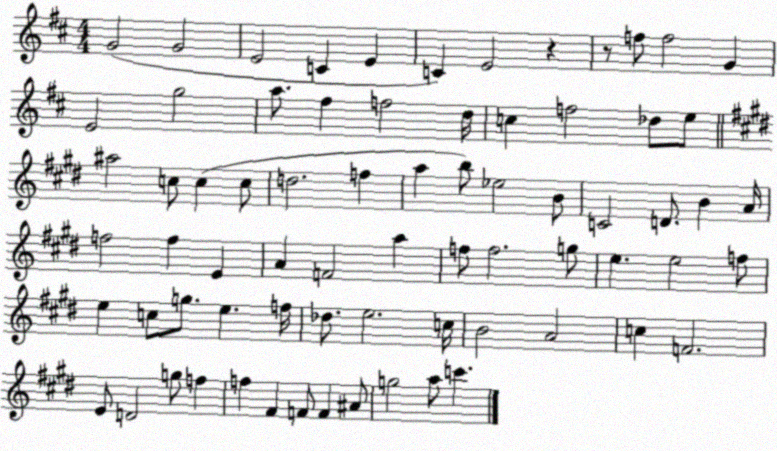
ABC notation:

X:1
T:
M:4/4
L:1/8
K:D
(G4 G4 | E4 =C2 E2 | =C2) E4 z2 | z =f =f4 G2 |
E4 g4 | a3/2 f2 =f4 d/2 | =c2 =f4 _d e ||
K:E
^a4 =c (=c2 =c | =d6 =f2 | a2 b) _e4 B | =C4 =D3/2 B2 A/2 |
=f4 =f2 E2 | A2 =F4 a2 | =f =f6 =g | e3 e4 =f |
e2 =c =g3/2 e3 =f/2 | _d3/2 e6 =c/2 | B4 A4 | =c2 =F6 |
E =D4 =g =f2 | =f2 ^F2 =F =F2 ^A | =g4 a =c'3 |]